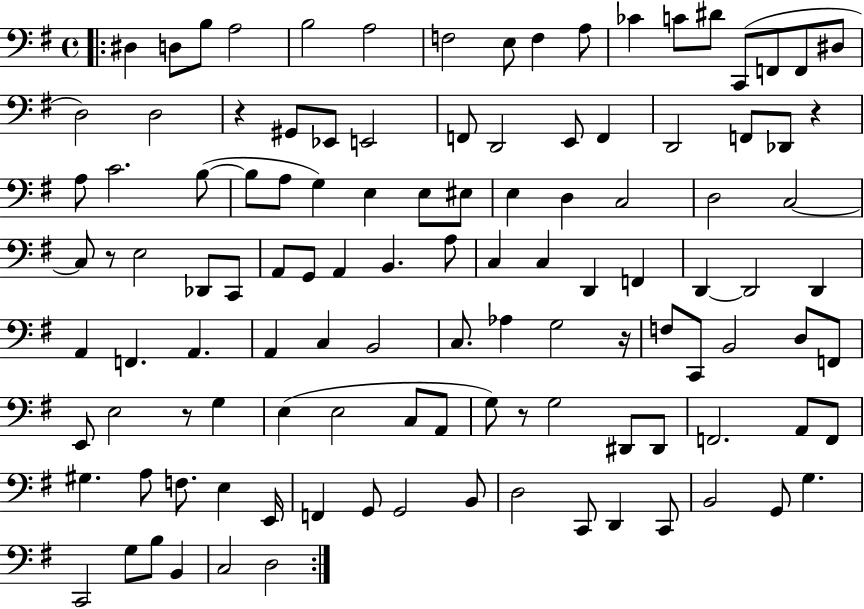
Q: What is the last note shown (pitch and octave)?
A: D3